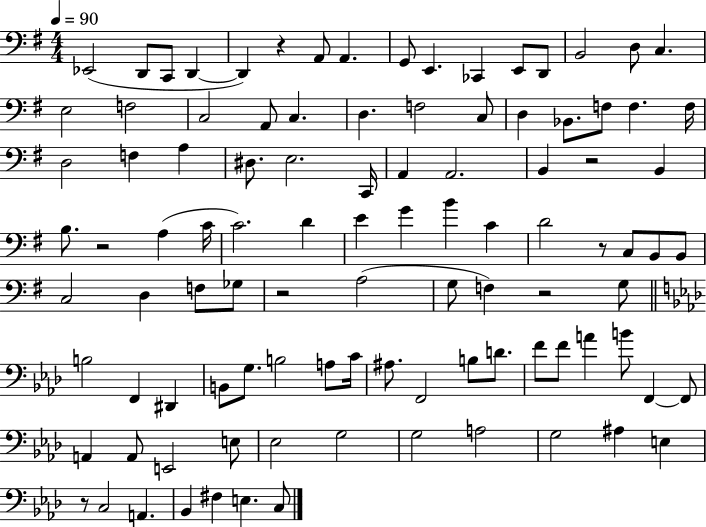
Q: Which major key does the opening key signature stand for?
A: G major